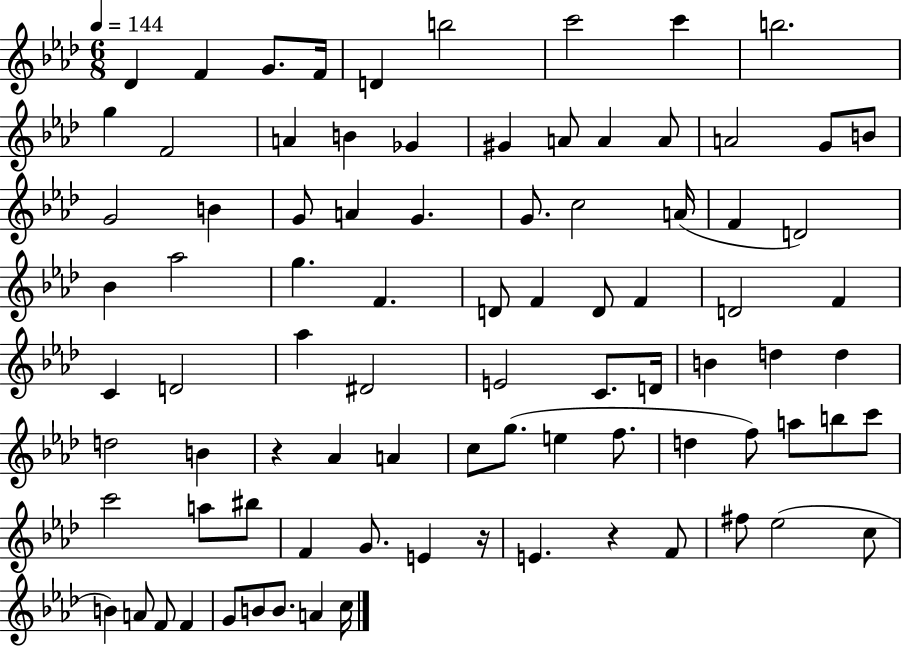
{
  \clef treble
  \numericTimeSignature
  \time 6/8
  \key aes \major
  \tempo 4 = 144
  des'4 f'4 g'8. f'16 | d'4 b''2 | c'''2 c'''4 | b''2. | \break g''4 f'2 | a'4 b'4 ges'4 | gis'4 a'8 a'4 a'8 | a'2 g'8 b'8 | \break g'2 b'4 | g'8 a'4 g'4. | g'8. c''2 a'16( | f'4 d'2) | \break bes'4 aes''2 | g''4. f'4. | d'8 f'4 d'8 f'4 | d'2 f'4 | \break c'4 d'2 | aes''4 dis'2 | e'2 c'8. d'16 | b'4 d''4 d''4 | \break d''2 b'4 | r4 aes'4 a'4 | c''8 g''8.( e''4 f''8. | d''4 f''8) a''8 b''8 c'''8 | \break c'''2 a''8 bis''8 | f'4 g'8. e'4 r16 | e'4. r4 f'8 | fis''8 ees''2( c''8 | \break b'4) a'8 f'8 f'4 | g'8 b'8 b'8. a'4 c''16 | \bar "|."
}